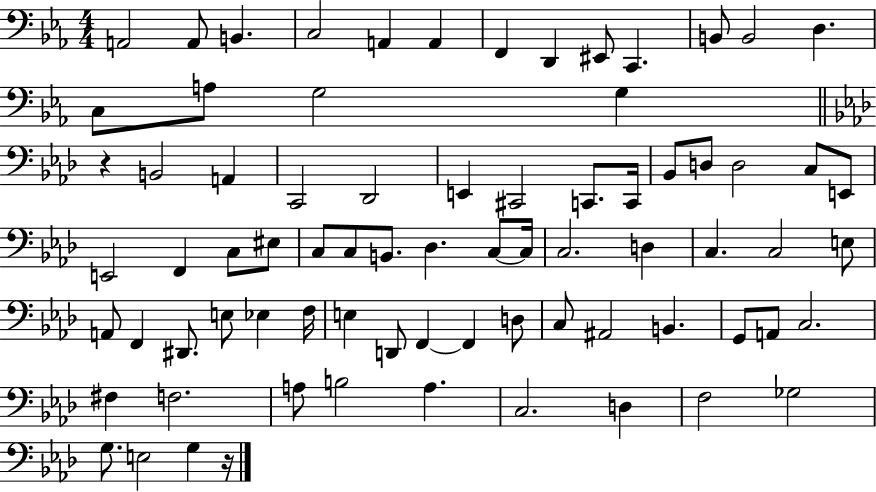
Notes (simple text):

A2/h A2/e B2/q. C3/h A2/q A2/q F2/q D2/q E#2/e C2/q. B2/e B2/h D3/q. C3/e A3/e G3/h G3/q R/q B2/h A2/q C2/h Db2/h E2/q C#2/h C2/e. C2/s Bb2/e D3/e D3/h C3/e E2/e E2/h F2/q C3/e E#3/e C3/e C3/e B2/e. Db3/q. C3/e C3/s C3/h. D3/q C3/q. C3/h E3/e A2/e F2/q D#2/e. E3/e Eb3/q F3/s E3/q D2/e F2/q F2/q D3/e C3/e A#2/h B2/q. G2/e A2/e C3/h. F#3/q F3/h. A3/e B3/h A3/q. C3/h. D3/q F3/h Gb3/h G3/e. E3/h G3/q R/s